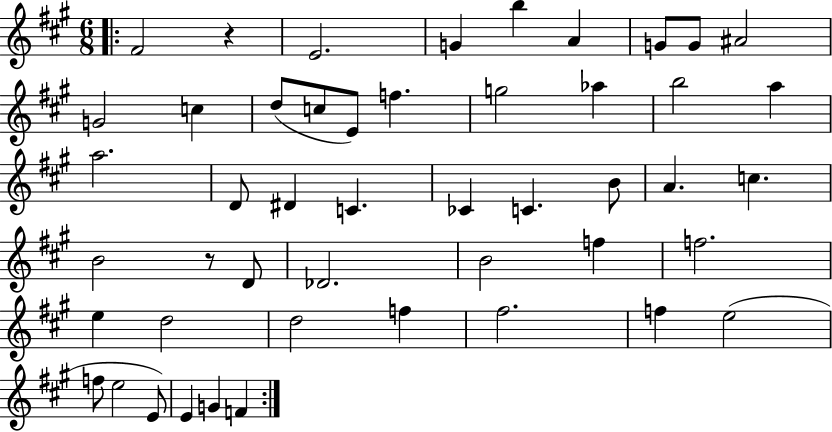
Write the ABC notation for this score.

X:1
T:
M:6/8
L:1/8
K:A
|: F4 z2 | E6 | =G2 b2 A2 | =G =G ^A4 |
=G4 =c2 | (d =c E) =f3 | =g4 _a2 | b4 a2 |
a6 | D ^D2 =C3 | _C2 =C3 B | A3 =c3 |
B4 z D | _D6 | B4 =f2 | =f6 |
e2 d4 | d4 =f2 | f6 | =f2 (e4 |
=f e4 E) | E2 =G2 =F2 :|